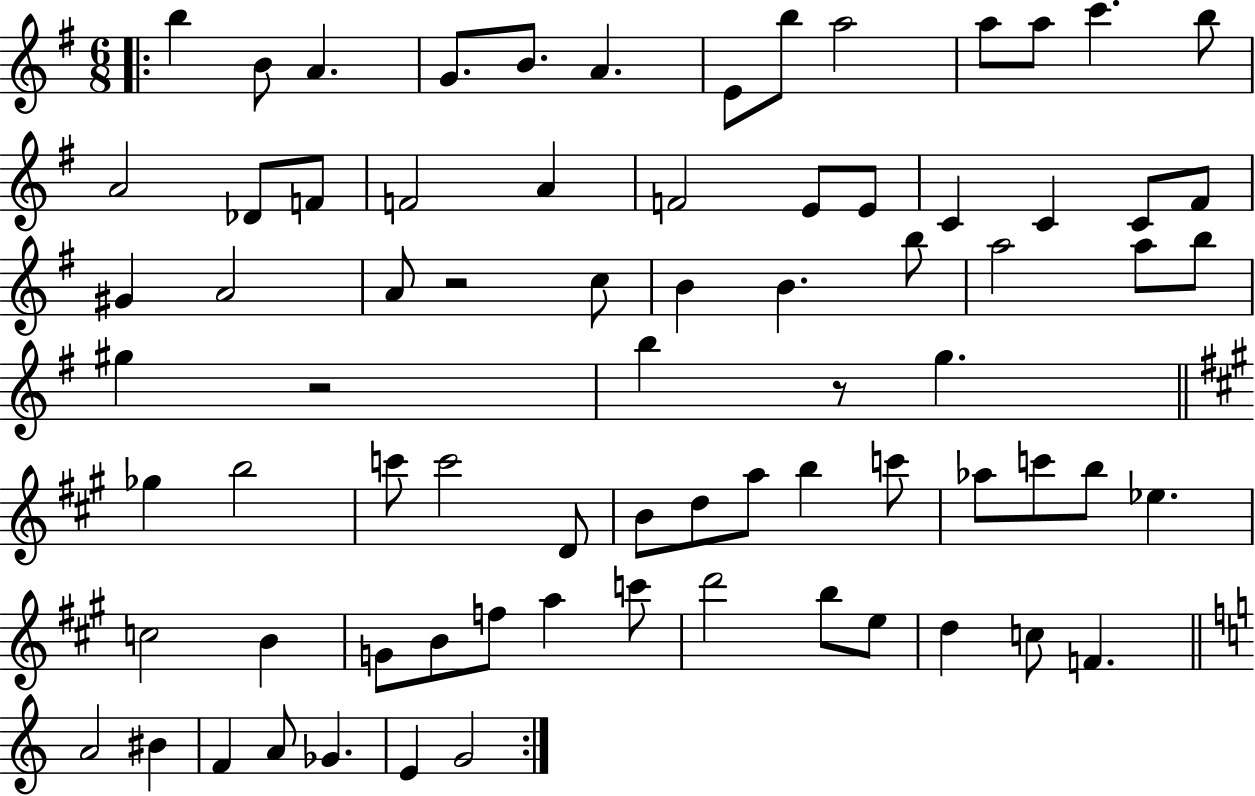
X:1
T:
M:6/8
L:1/8
K:G
|: b2 B A3 | G3/2 B3/2 A3 | E b a4 | a a c'3 b |
A4 _D =F | =F4 A2 | =F4 E E | C2 C2 C F |
^G2 A4 | A z4 c | B2 B3 b | a4 a b |
^g2 z4 | b2 z g3 ||
K:A
_g2 b4 | =c' =c'4 D | B d a b2 =c' | _a =c' b _e3 |
=c4 B2 | =G B =f a2 =c' | d'4 b e | d2 =c =F3 ||
K:Am
A4 ^B2 | F2 A _G3 | E2 G4 :|